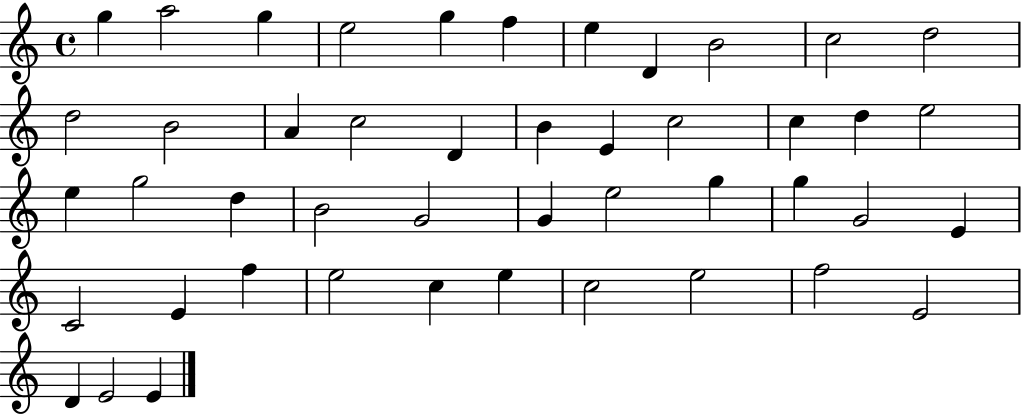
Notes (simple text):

G5/q A5/h G5/q E5/h G5/q F5/q E5/q D4/q B4/h C5/h D5/h D5/h B4/h A4/q C5/h D4/q B4/q E4/q C5/h C5/q D5/q E5/h E5/q G5/h D5/q B4/h G4/h G4/q E5/h G5/q G5/q G4/h E4/q C4/h E4/q F5/q E5/h C5/q E5/q C5/h E5/h F5/h E4/h D4/q E4/h E4/q